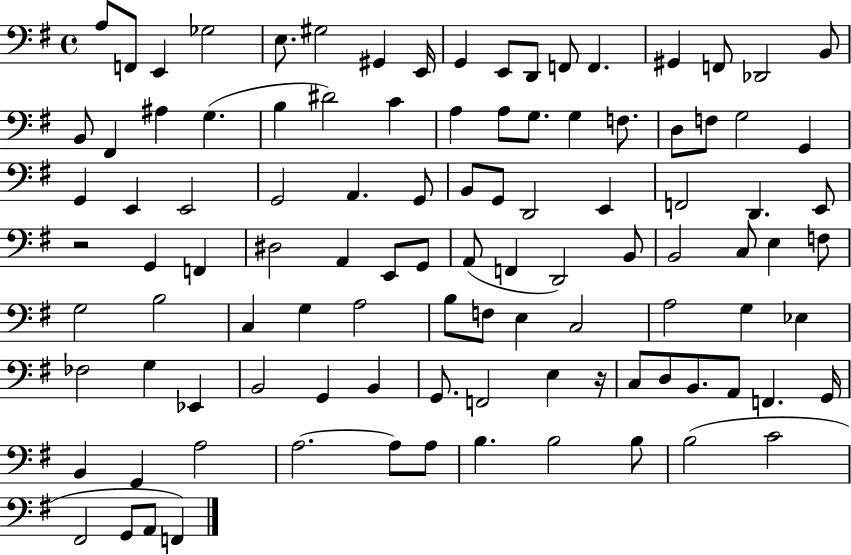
{
  \clef bass
  \time 4/4
  \defaultTimeSignature
  \key g \major
  a8 f,8 e,4 ges2 | e8. gis2 gis,4 e,16 | g,4 e,8 d,8 f,8 f,4. | gis,4 f,8 des,2 b,8 | \break b,8 fis,4 ais4 g4.( | b4 dis'2) c'4 | a4 a8 g8. g4 f8. | d8 f8 g2 g,4 | \break g,4 e,4 e,2 | g,2 a,4. g,8 | b,8 g,8 d,2 e,4 | f,2 d,4. e,8 | \break r2 g,4 f,4 | dis2 a,4 e,8 g,8 | a,8( f,4 d,2) b,8 | b,2 c8 e4 f8 | \break g2 b2 | c4 g4 a2 | b8 f8 e4 c2 | a2 g4 ees4 | \break fes2 g4 ees,4 | b,2 g,4 b,4 | g,8. f,2 e4 r16 | c8 d8 b,8. a,8 f,4. g,16 | \break b,4 g,4 a2 | a2.~ a8 a8 | b4. b2 b8 | b2( c'2 | \break fis,2 g,8 a,8 f,4) | \bar "|."
}